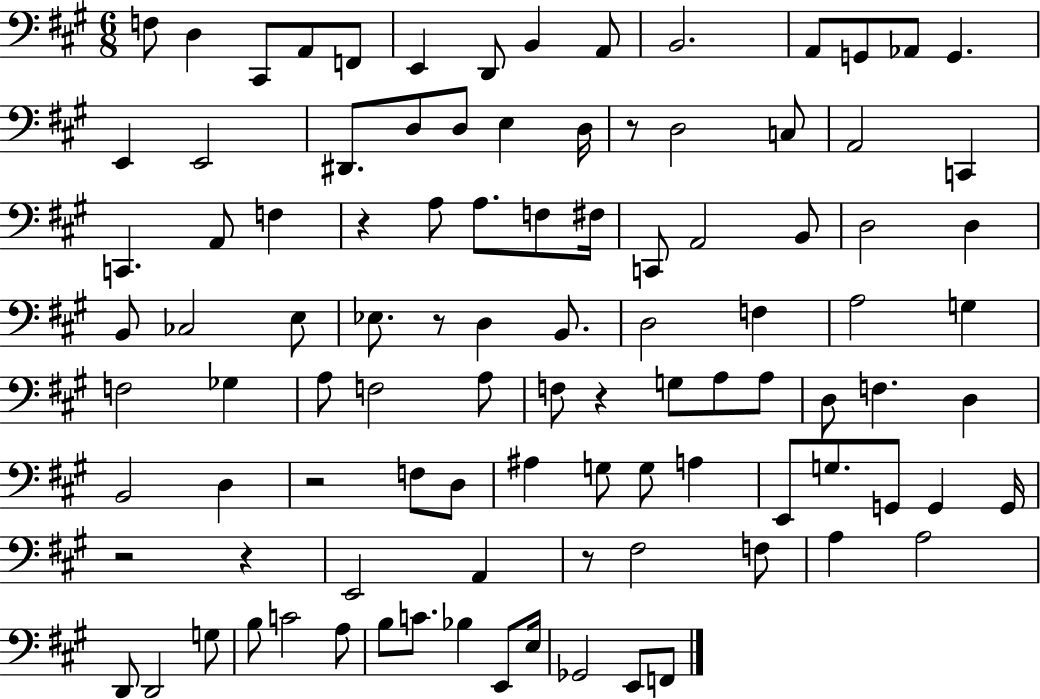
F3/e D3/q C#2/e A2/e F2/e E2/q D2/e B2/q A2/e B2/h. A2/e G2/e Ab2/e G2/q. E2/q E2/h D#2/e. D3/e D3/e E3/q D3/s R/e D3/h C3/e A2/h C2/q C2/q. A2/e F3/q R/q A3/e A3/e. F3/e F#3/s C2/e A2/h B2/e D3/h D3/q B2/e Cb3/h E3/e Eb3/e. R/e D3/q B2/e. D3/h F3/q A3/h G3/q F3/h Gb3/q A3/e F3/h A3/e F3/e R/q G3/e A3/e A3/e D3/e F3/q. D3/q B2/h D3/q R/h F3/e D3/e A#3/q G3/e G3/e A3/q E2/e G3/e. G2/e G2/q G2/s R/h R/q E2/h A2/q R/e F#3/h F3/e A3/q A3/h D2/e D2/h G3/e B3/e C4/h A3/e B3/e C4/e. Bb3/q E2/e E3/s Gb2/h E2/e F2/e